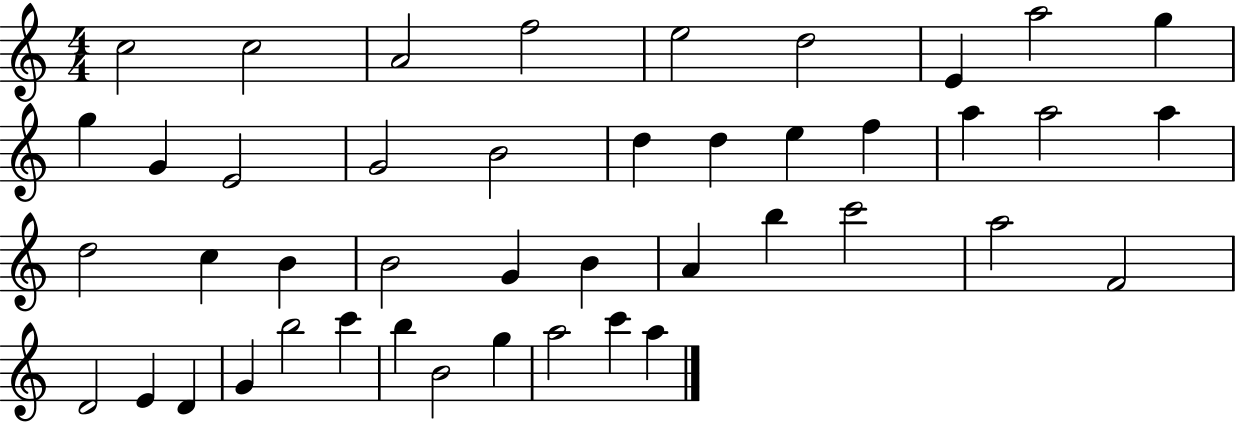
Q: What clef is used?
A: treble